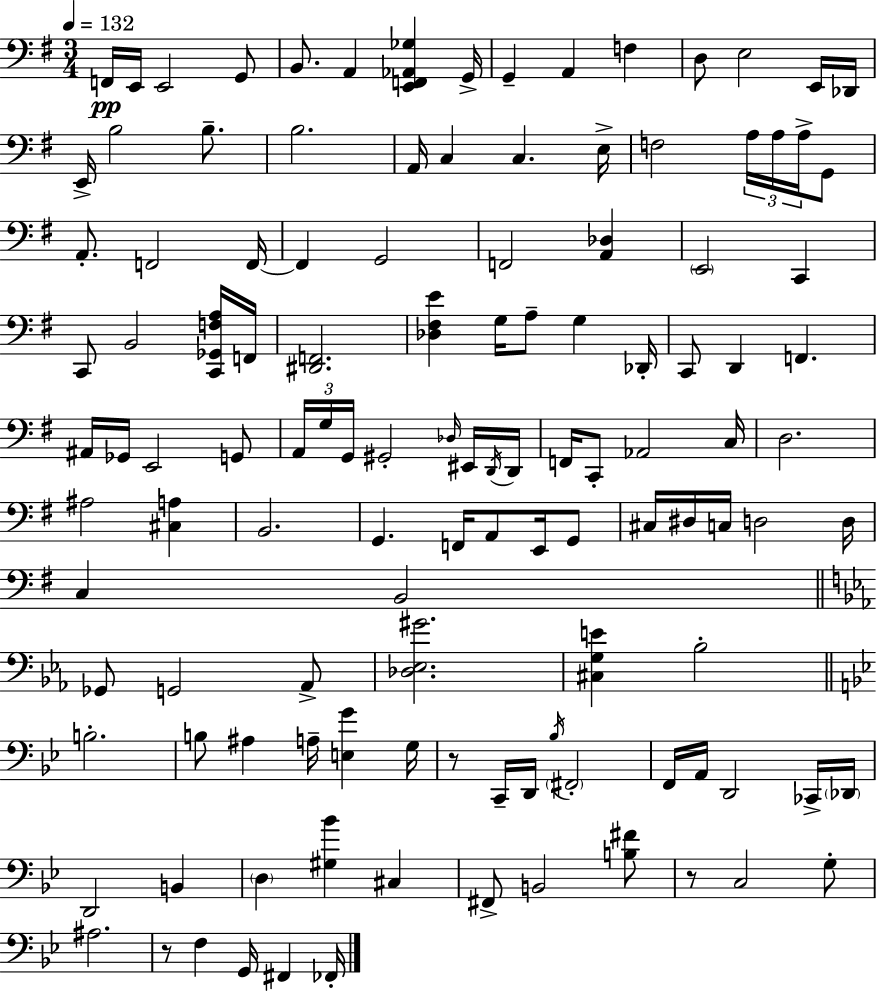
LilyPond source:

{
  \clef bass
  \numericTimeSignature
  \time 3/4
  \key g \major
  \tempo 4 = 132
  f,16\pp e,16 e,2 g,8 | b,8. a,4 <e, f, aes, ges>4 g,16-> | g,4-- a,4 f4 | d8 e2 e,16 des,16 | \break e,16-> b2 b8.-- | b2. | a,16 c4 c4. e16-> | f2 \tuplet 3/2 { a16 a16 a16-> } g,8 | \break a,8.-. f,2 f,16~ | f,4 g,2 | f,2 <a, des>4 | \parenthesize e,2 c,4 | \break c,8 b,2 <c, ges, f a>16 f,16 | <dis, f,>2. | <des fis e'>4 g16 a8-- g4 des,16-. | c,8 d,4 f,4. | \break ais,16 ges,16 e,2 g,8 | \tuplet 3/2 { a,16 g16 g,16 } gis,2-. \grace { des16 } eis,16 \acciaccatura { d,16 } d,16 | f,16 c,8-. aes,2 c16 | d2. | \break ais2 <cis a>4 | b,2. | g,4. f,16 a,8 e,16 g,8 | cis16 dis16 c16 d2 d16 | \break c4 b,2 | \bar "||" \break \key ees \major ges,8 g,2 aes,8-> | <des ees gis'>2. | <cis g e'>4 bes2-. | \bar "||" \break \key g \minor b2.-. | b8 ais4 a16-- <e g'>4 g16 | r8 c,16-- d,16 \acciaccatura { bes16 } \parenthesize fis,2-. | f,16 a,16 d,2 ces,16-> \parenthesize des,16 | \break d,2 b,4 | \parenthesize d4 <gis bes'>4 cis4 | fis,8-> b,2 <b fis'>8 | r8 c2 g8-. | \break ais2. | r8 f4 g,16 fis,4 fes,16-. | \bar "|."
}